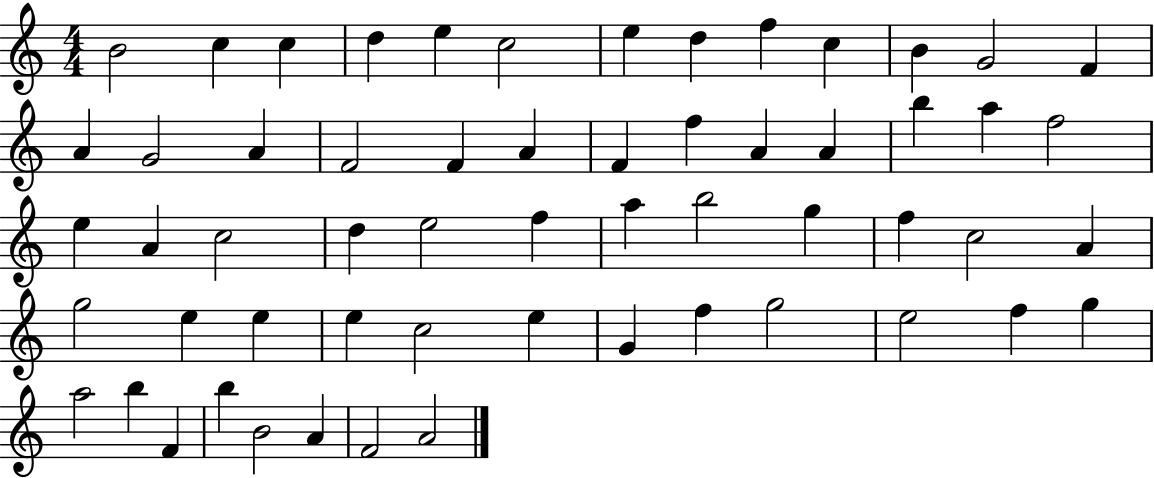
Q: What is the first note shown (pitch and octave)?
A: B4